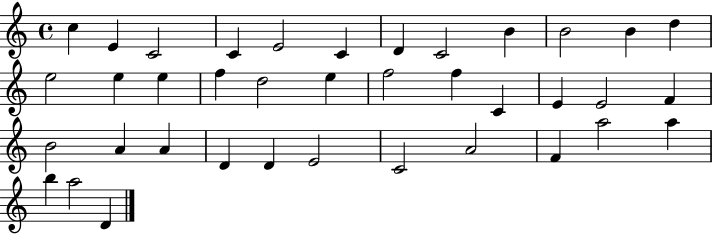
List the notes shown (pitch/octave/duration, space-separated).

C5/q E4/q C4/h C4/q E4/h C4/q D4/q C4/h B4/q B4/h B4/q D5/q E5/h E5/q E5/q F5/q D5/h E5/q F5/h F5/q C4/q E4/q E4/h F4/q B4/h A4/q A4/q D4/q D4/q E4/h C4/h A4/h F4/q A5/h A5/q B5/q A5/h D4/q